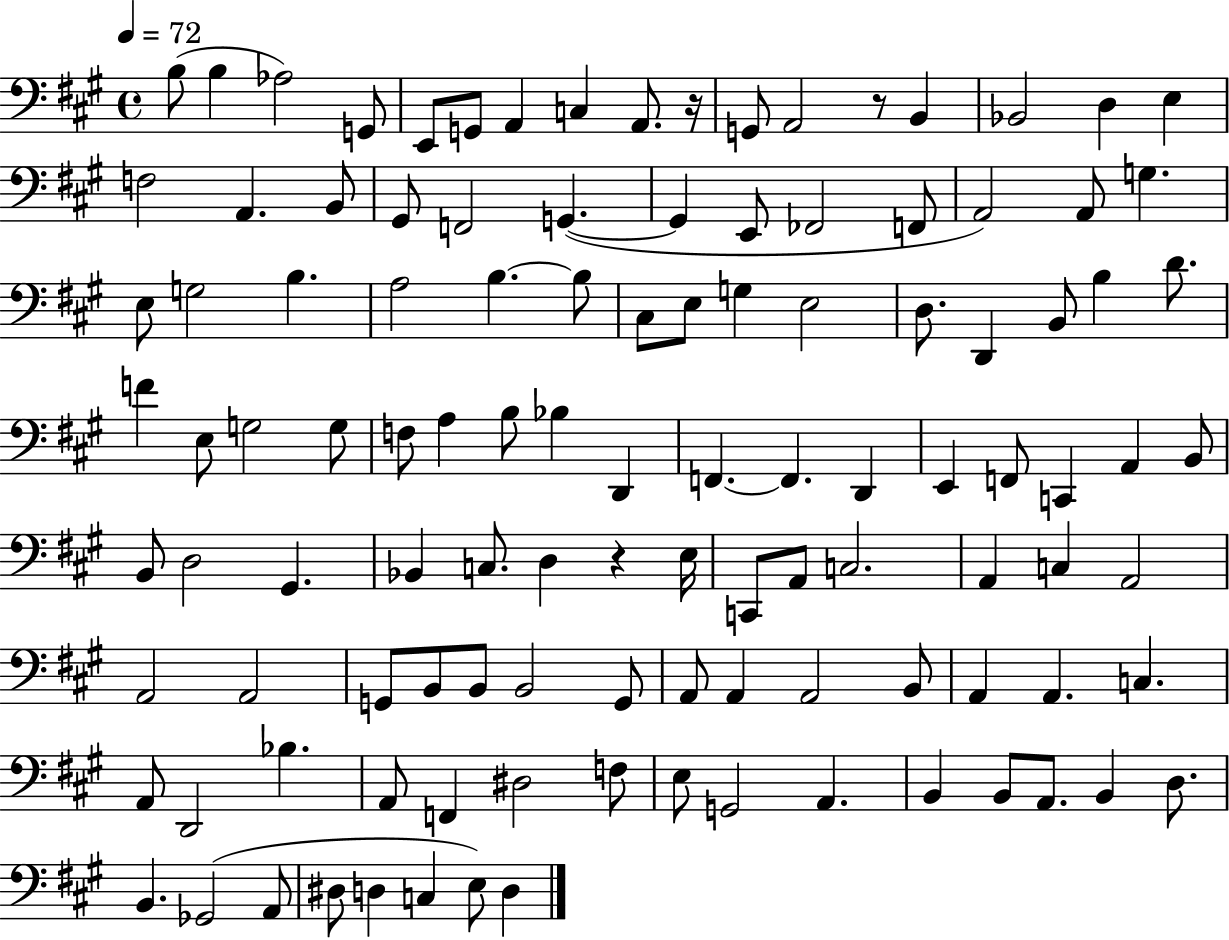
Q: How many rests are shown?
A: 3